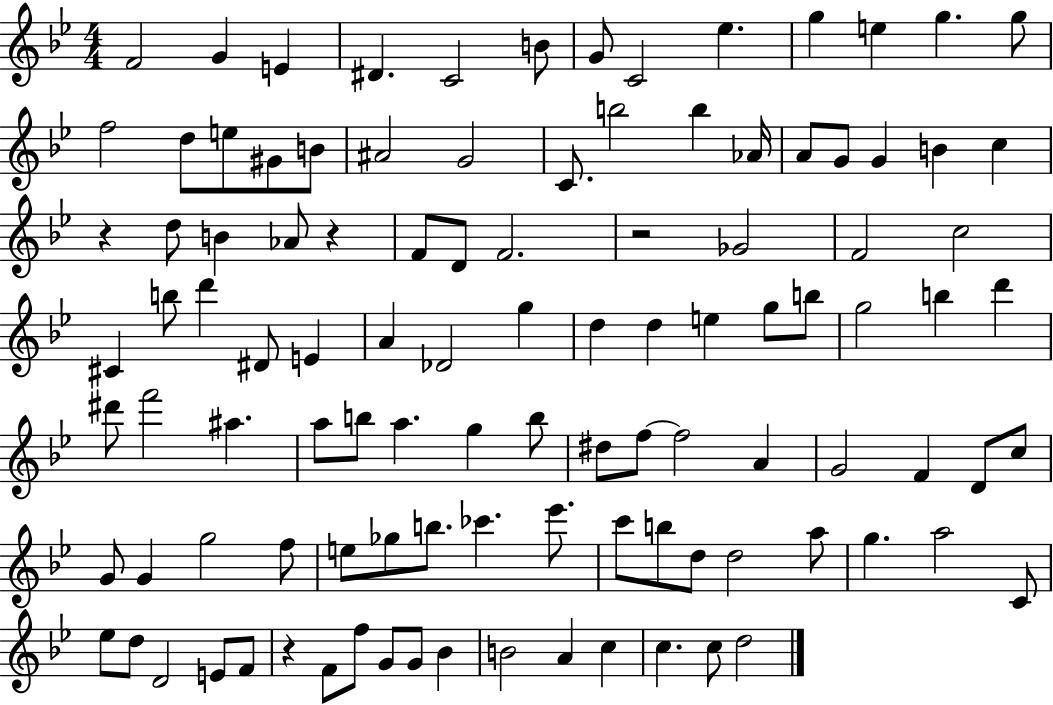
{
  \clef treble
  \numericTimeSignature
  \time 4/4
  \key bes \major
  f'2 g'4 e'4 | dis'4. c'2 b'8 | g'8 c'2 ees''4. | g''4 e''4 g''4. g''8 | \break f''2 d''8 e''8 gis'8 b'8 | ais'2 g'2 | c'8. b''2 b''4 aes'16 | a'8 g'8 g'4 b'4 c''4 | \break r4 d''8 b'4 aes'8 r4 | f'8 d'8 f'2. | r2 ges'2 | f'2 c''2 | \break cis'4 b''8 d'''4 dis'8 e'4 | a'4 des'2 g''4 | d''4 d''4 e''4 g''8 b''8 | g''2 b''4 d'''4 | \break dis'''8 f'''2 ais''4. | a''8 b''8 a''4. g''4 b''8 | dis''8 f''8~ f''2 a'4 | g'2 f'4 d'8 c''8 | \break g'8 g'4 g''2 f''8 | e''8 ges''8 b''8. ces'''4. ees'''8. | c'''8 b''8 d''8 d''2 a''8 | g''4. a''2 c'8 | \break ees''8 d''8 d'2 e'8 f'8 | r4 f'8 f''8 g'8 g'8 bes'4 | b'2 a'4 c''4 | c''4. c''8 d''2 | \break \bar "|."
}